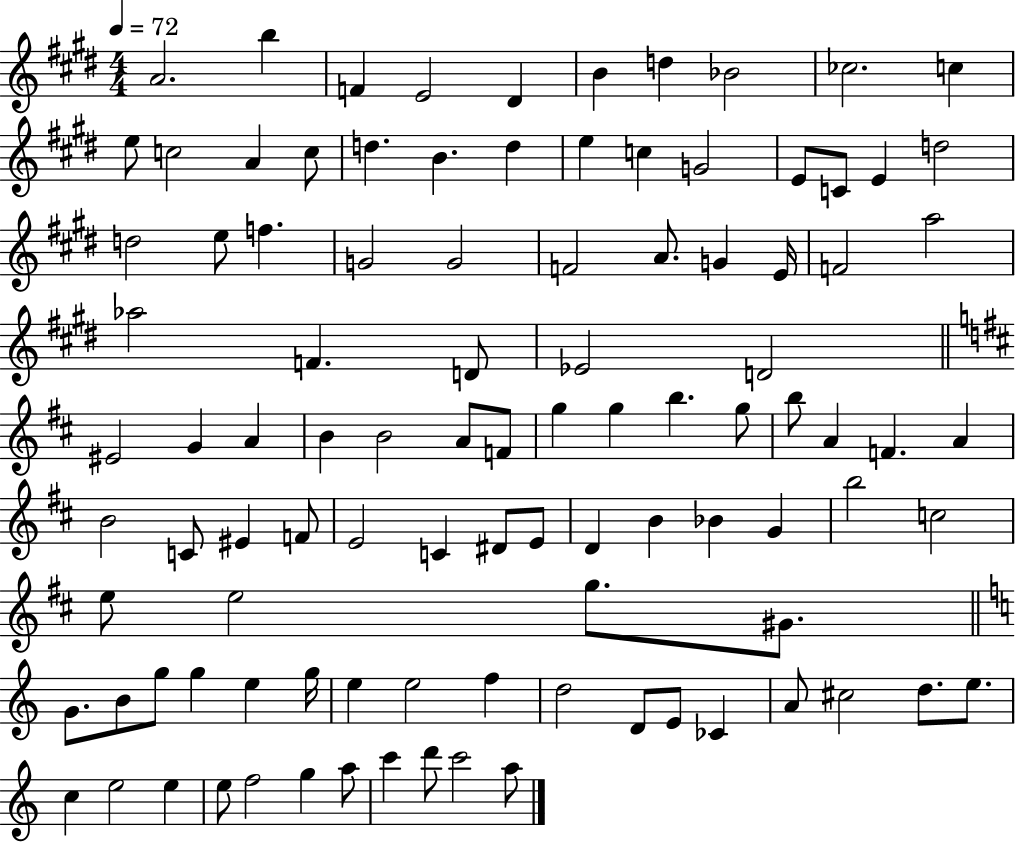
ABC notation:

X:1
T:
M:4/4
L:1/8
Q:1/4=72
K:E
A6 b2 | =F2 E4 D2 | B2 =d2 _B4 | _c6 =c2 |
e =c4 A2 =c | =d3 B3 =d2 | e2 =c2 =G4 | E =C E2 =d4 |
=d4 e =f3 | =G4 =G4 | =F4 A3/2 =G2 E/2 | =F4 a4 |
_a4 =F3 =D | _E4 =D4 ||
K:Bm
^E4 G2 A2 | B2 B4 A =F | g2 g2 b3 g | b A2 =F3 A2 |
B4 =C ^E2 =F | E4 =C2 ^D E | D2 B2 _B2 G2 | b4 =c4 |
e e4 g3/2 ^G3/2 ||
K:C
G3/2 B g g2 e2 g/2 | e2 e4 f2 | d4 D E _C2 | A ^c4 d3/2 e3/2 |
c2 e4 e2 | e f4 g2 a | c'2 d' c'4 a |]